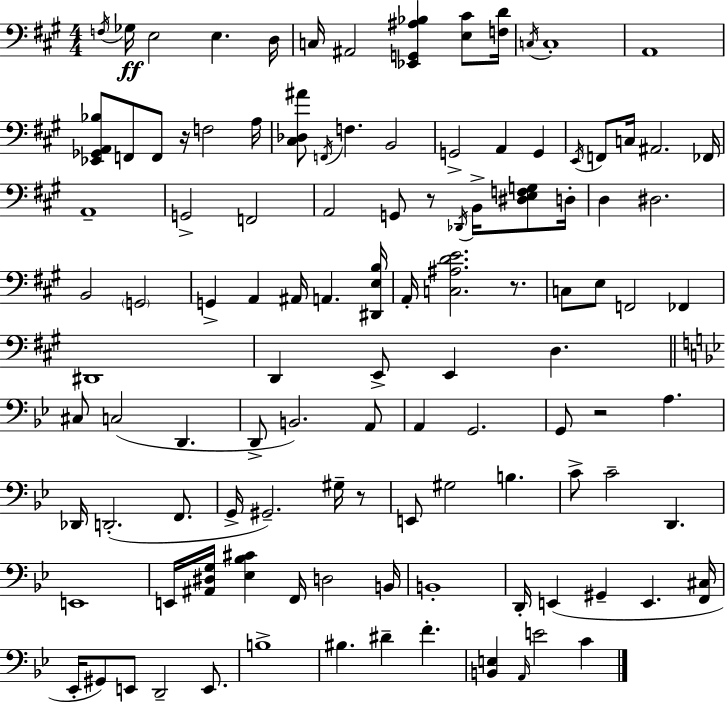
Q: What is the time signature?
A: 4/4